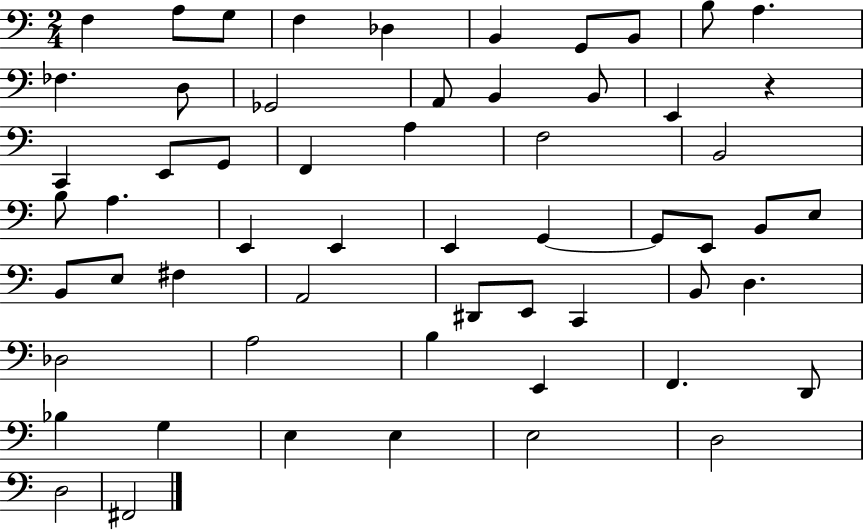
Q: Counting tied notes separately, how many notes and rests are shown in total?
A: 58